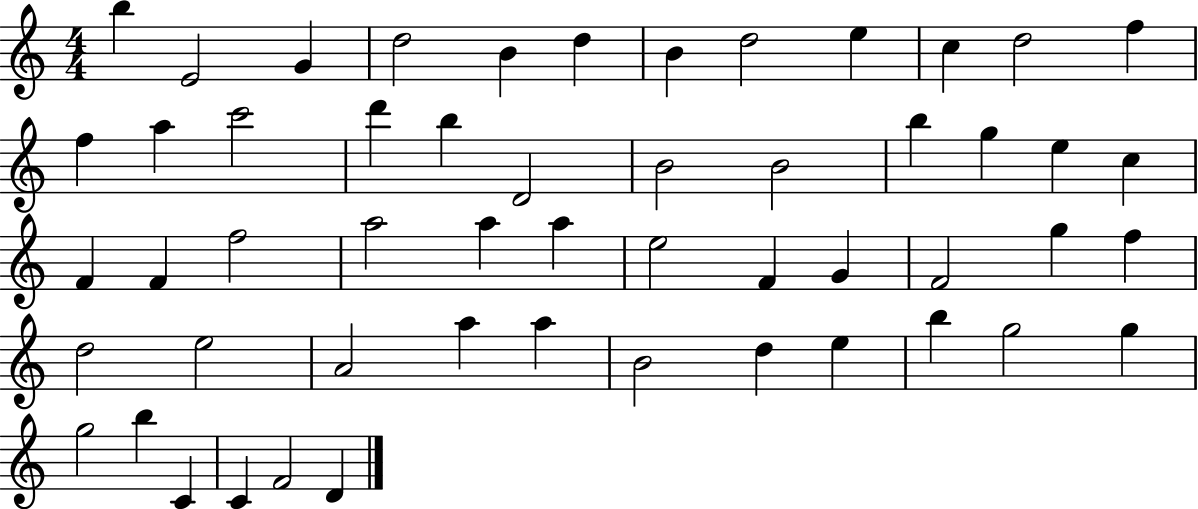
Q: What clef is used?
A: treble